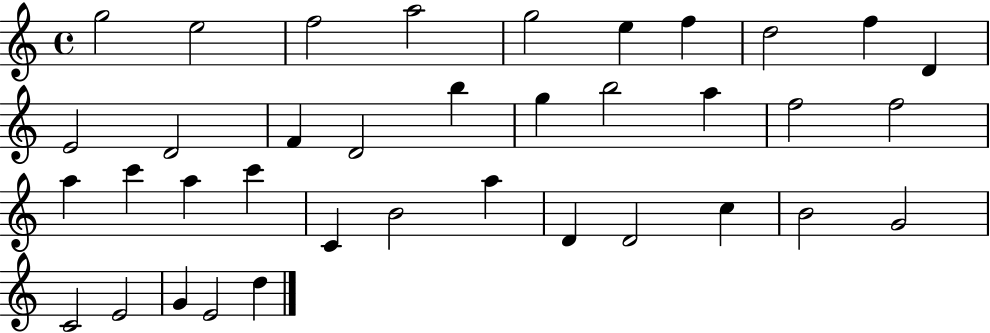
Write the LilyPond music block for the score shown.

{
  \clef treble
  \time 4/4
  \defaultTimeSignature
  \key c \major
  g''2 e''2 | f''2 a''2 | g''2 e''4 f''4 | d''2 f''4 d'4 | \break e'2 d'2 | f'4 d'2 b''4 | g''4 b''2 a''4 | f''2 f''2 | \break a''4 c'''4 a''4 c'''4 | c'4 b'2 a''4 | d'4 d'2 c''4 | b'2 g'2 | \break c'2 e'2 | g'4 e'2 d''4 | \bar "|."
}